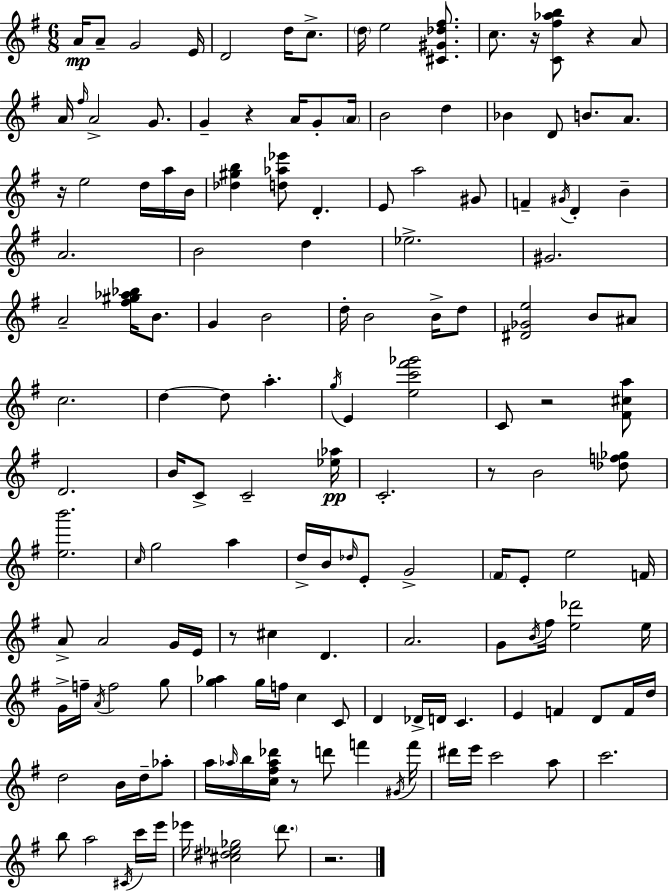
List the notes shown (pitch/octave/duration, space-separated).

A4/s A4/e G4/h E4/s D4/h D5/s C5/e. D5/s E5/h [C#4,G#4,Db5,F#5]/e. C5/e. R/s [C4,F#5,Ab5,B5]/e R/q A4/e A4/s {F#5/s} A4/h G4/e. G4/q R/q A4/s G4/e A4/s B4/h D5/q Bb4/q D4/e B4/e. A4/e. R/s E5/h D5/s A5/s B4/s [Db5,G#5,B5]/q [D5,Ab5,Eb6]/e D4/q. E4/e A5/h G#4/e F4/q {G#4/s} D4/q B4/q A4/h. B4/h D5/q Eb5/h. G#4/h. A4/h [F#5,G#5,Ab5,Bb5]/s B4/e. G4/q B4/h D5/s B4/h B4/s D5/e [D#4,Gb4,E5]/h B4/e A#4/e C5/h. D5/q D5/e A5/q. {G5/s} E4/q [E5,C6,F#6,Gb6]/h C4/e R/h [F#4,C#5,A5]/e D4/h. B4/s C4/e C4/h [Eb5,Ab5]/s C4/h. R/e B4/h [Db5,F5,Gb5]/e [E5,B6]/h. {C5/s} G5/h A5/q D5/s B4/s {Db5/s} E4/e G4/h F#4/s E4/e E5/h F4/s A4/e A4/h G4/s E4/s R/e C#5/q D4/q. A4/h. G4/e {B4/s} F#5/s [E5,Db6]/h E5/s G4/s F5/s {A4/s} F5/h G5/e [G5,Ab5]/q G5/s F5/s C5/q C4/e D4/q Db4/s D4/s C4/q. E4/q F4/q D4/e F4/s D5/s D5/h B4/s D5/s Ab5/e A5/s {Ab5/s} B5/s [C5,F#5,Ab5,Db6]/s R/e D6/e F6/q {G#4/s} F6/s D#6/s E6/s C6/h A5/e C6/h. B5/e A5/h {C#4/s} C6/s E6/s Eb6/s [C#5,D#5,Eb5,Gb5]/h D6/e. R/h.